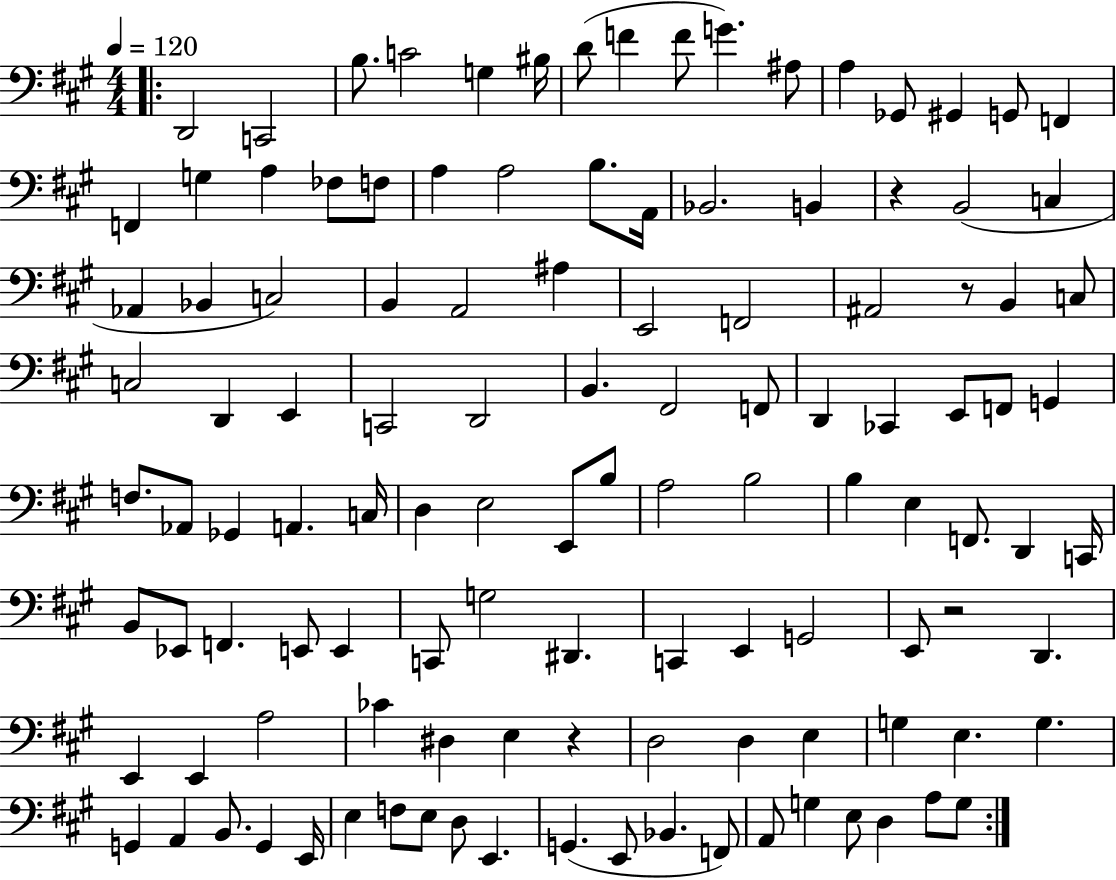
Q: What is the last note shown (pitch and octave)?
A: G3